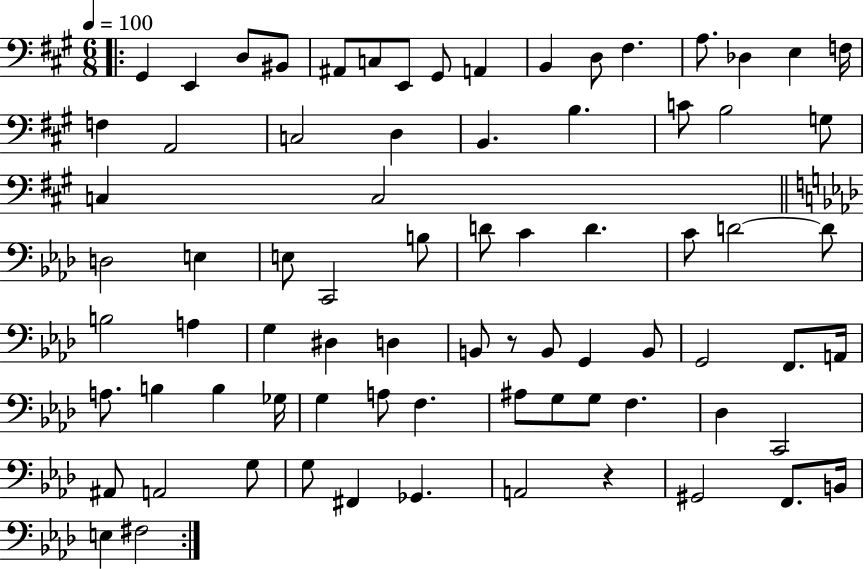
X:1
T:
M:6/8
L:1/8
Q:1/4=100
K:A clef=bass
|: G,,2 E,,2 D, ^B,, | ^A,, =C, E,, G,, =A,,2 | B,,2 D, F,3 | A,3/2 _D,2 E,2 =F,/2 |
=F,2 A,,4 | =C,4 D,2 | B,,3 B,3 | =C B,4 =G, |
=C,2 =C,4 ||
K:Ab clef=bass
=D,4 =E,2 | =E, C,,4 =B, | =D C2 =D3 | C =D4- =D |
=B,4 =A,2 | G,2 ^D,2 =D,2 | =B,, z =B,, G,,2 =B,, | G,,4 F,,3/2 =A,,/2 |
=A,3/2 =B,2 =B,2 _G,/2 | G,2 =A, F,3 | ^A, G, G, F,3 | D,2 C,,4 |
^A,, =A,,4 G, | G, ^F,,2 _G,,3 | =A,,4 z2 | ^G,,4 F,,3/2 =B,,/2 |
=E,2 ^F,4 :|